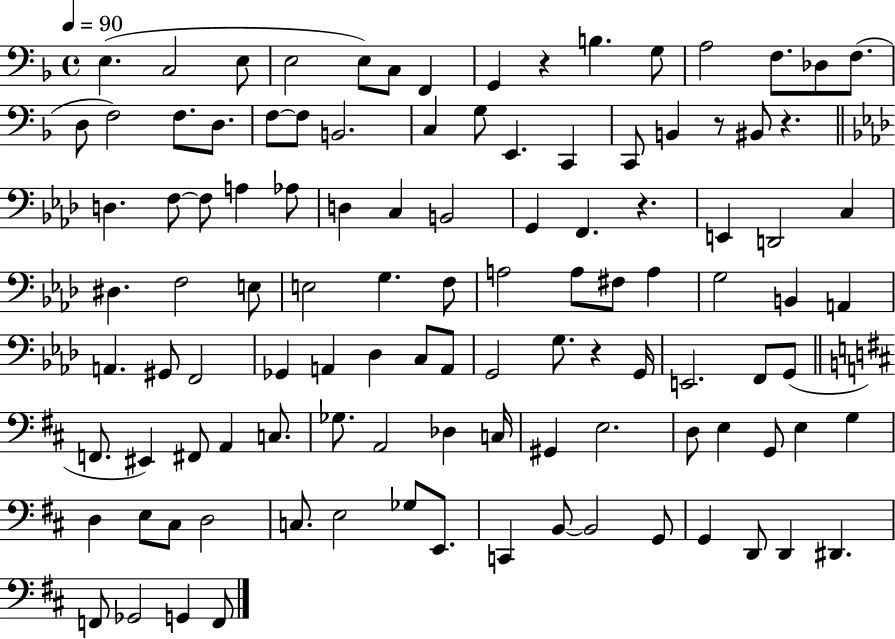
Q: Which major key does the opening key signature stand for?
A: F major